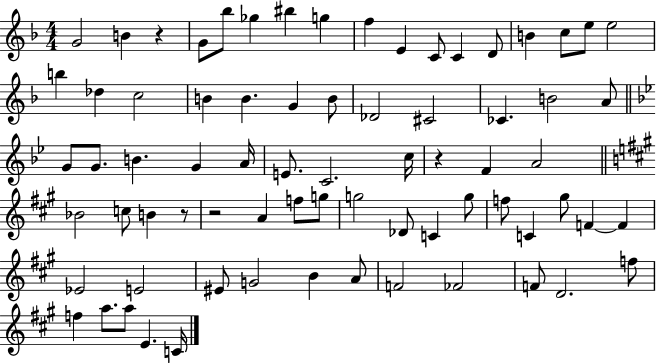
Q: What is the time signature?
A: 4/4